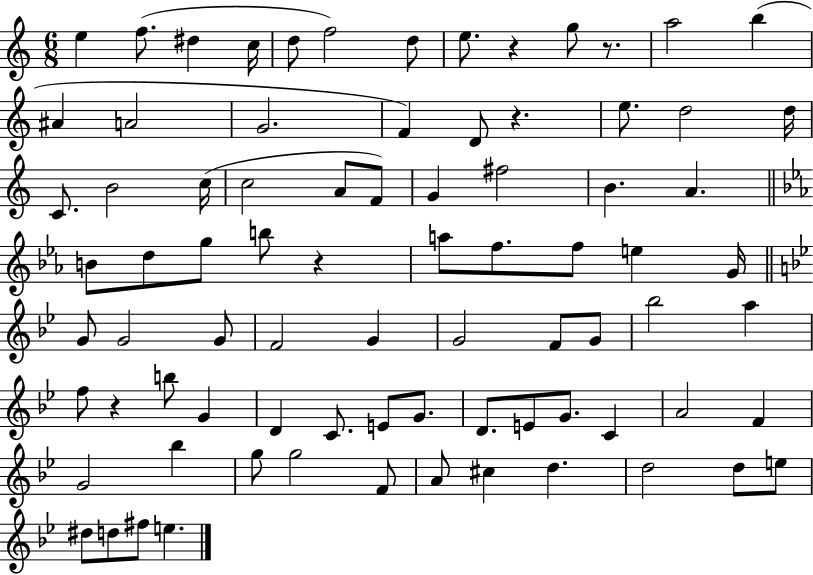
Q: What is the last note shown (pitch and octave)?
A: E5